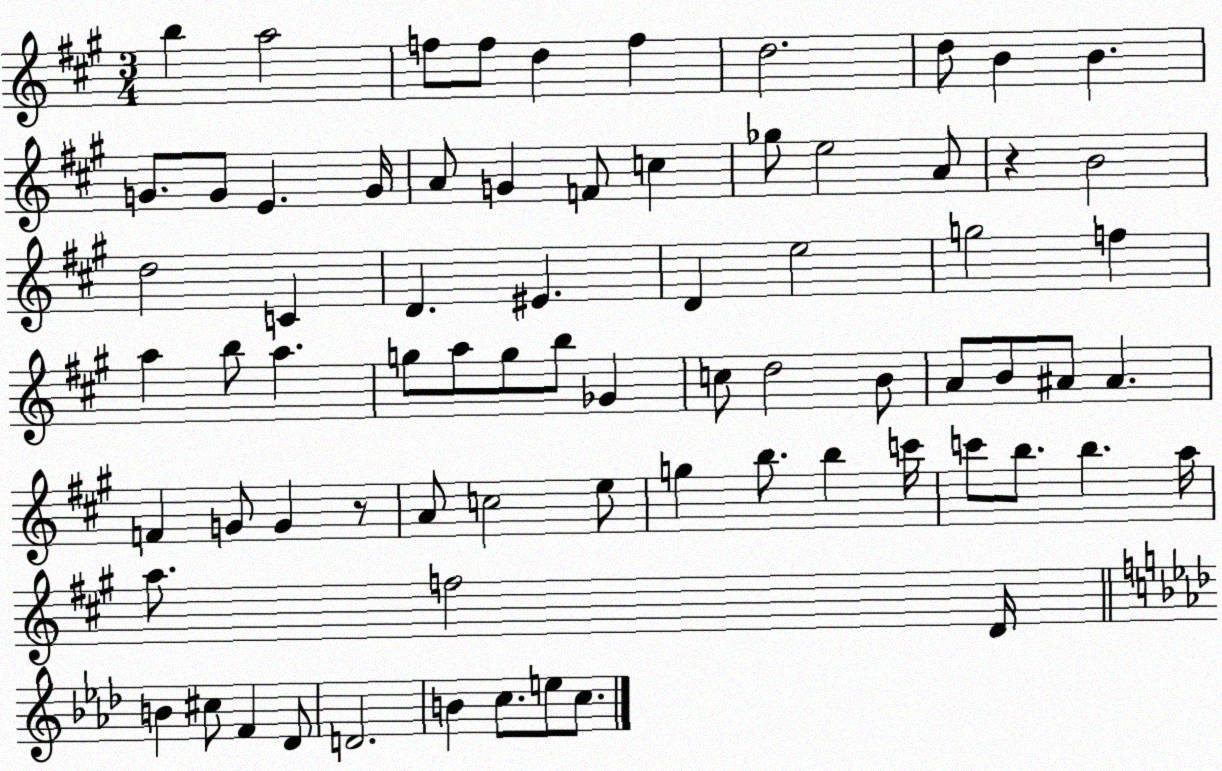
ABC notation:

X:1
T:
M:3/4
L:1/8
K:A
b2 a4 | =f =f d2 =f2 | d6 | d B2 B3 |
=G3/2 =G E3 =G/2 | A =G2 =F =c2 | _g e4 A | z2 B4 |
d4 =C2 | D3 ^E3 | D2 e4 | =g4 =f2 |
a2 b a3 | =g a =g b _G2 | =c d4 B | A B ^A ^A3 |
=F2 =G =G2 z | A =c4 e | =g2 b3/2 b2 =c'/2 | =c' b3/2 b3 a/2 |
a3/2 =f4 D/2 ||
K:Ab
=B2 ^c F2 D | =D6 | =B2 c3/2 =e c3/2 |]